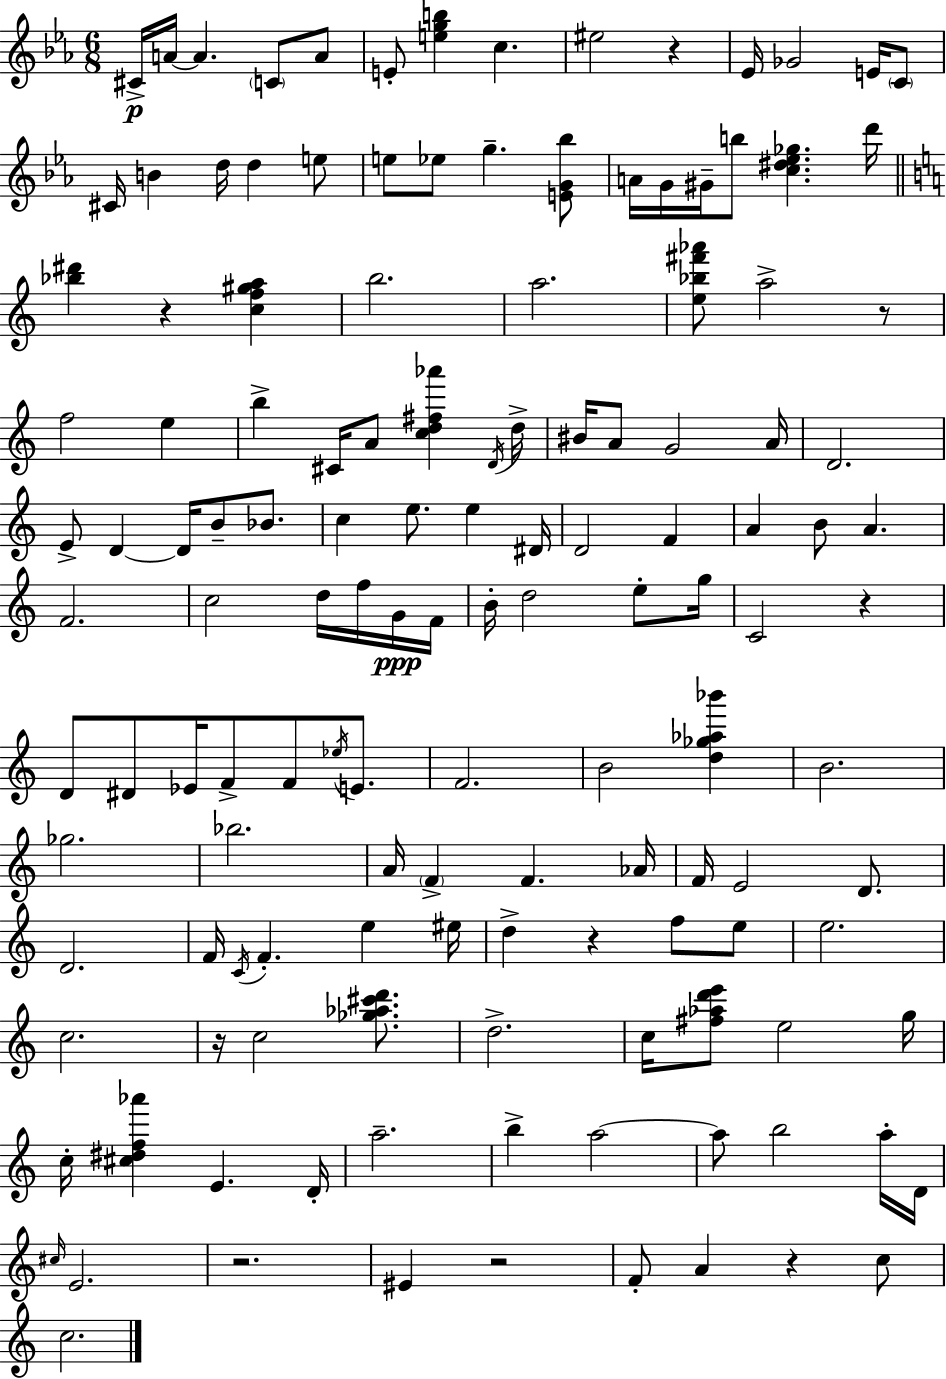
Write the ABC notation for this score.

X:1
T:
M:6/8
L:1/8
K:Cm
!p!!accent!^C/2 =A/2- =A3 =C =A | .=E [=eg=b]2 c3 | ^e4 z2 | E/2 _G4 =E/2 C |
^C/2 =B2 d/2 d2 =e | =e _e !tenuto!g3 [=EGb] | =A/2 G/2 !tenuto!^G/2 =b [c^de_g]3 =d'/2 ||
K:Am
[_b^d']2 z2 [cf^ga]2 | b6 | a6 | [e_b^f'_a'] !accent!=a4 z |
f4 e2 | !accent!b2 ^C/2 A [=cd^f_a']2 {/D/2} !accent!d/2 | ^B/2 A G4 A/2 | D6 |
!accent!E D2- D/2 !tenuto!B _B3/2 | c2 e3/2 e2 ^D/2 | D4 F2 | A2 B A3 |
F6 | c4 d/2 f/2 !ppp!G/2 F/2 | .B/2 d4 .e g/2 | C4 z2 |
D ^D _E/2 !accent!F F {/_e/2} =E3/2 | F6 | B4 [d_g_a_b']2 | B6 |
_g6 | _b6 | A/2 !accent!F2 F3 _A/2 | F/2 E4 D3/2 |
D6 | F/2 {/C/2} .F3 e2 ^e/2 | !accent!d2 z2 f e | e6 |
c6 | z/2 c4 [_g_a^c'd']3/2 | !accent!d6 | c/2 [^f_ad'e'] e4 g/2 |
.c/2 [^c^df_a']2 E3 .=D/2 | !tenuto!a6 | !accent!b2 a4- | a b4 .a/2 D/2 |
{^c/2} E6 | z6 | ^E2 z4 | .F A2 z2 c |
c6 |]